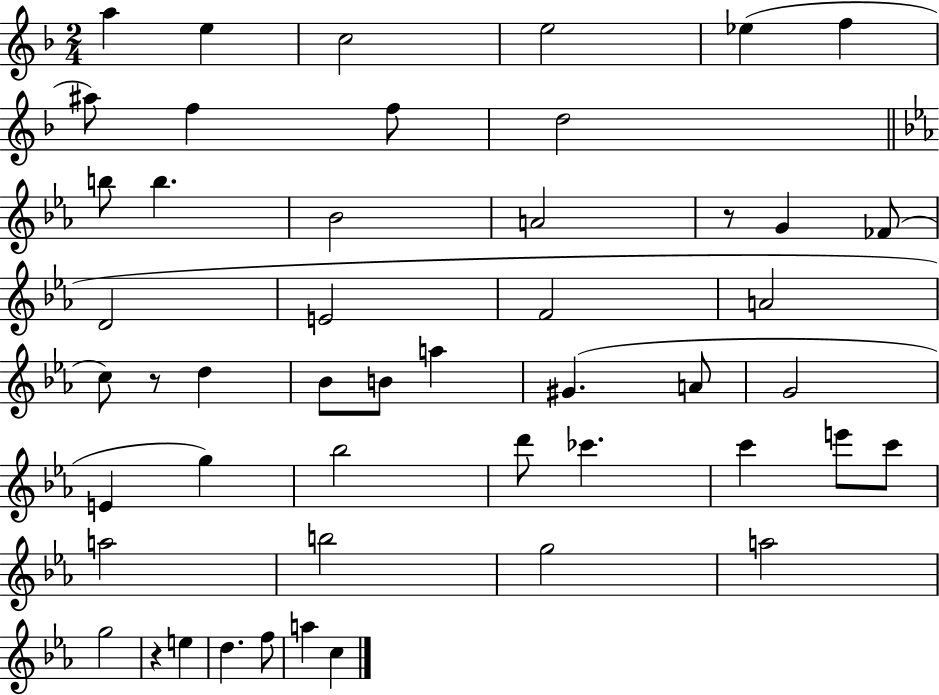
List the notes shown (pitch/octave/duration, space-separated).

A5/q E5/q C5/h E5/h Eb5/q F5/q A#5/e F5/q F5/e D5/h B5/e B5/q. Bb4/h A4/h R/e G4/q Fb4/e D4/h E4/h F4/h A4/h C5/e R/e D5/q Bb4/e B4/e A5/q G#4/q. A4/e G4/h E4/q G5/q Bb5/h D6/e Cb6/q. C6/q E6/e C6/e A5/h B5/h G5/h A5/h G5/h R/q E5/q D5/q. F5/e A5/q C5/q